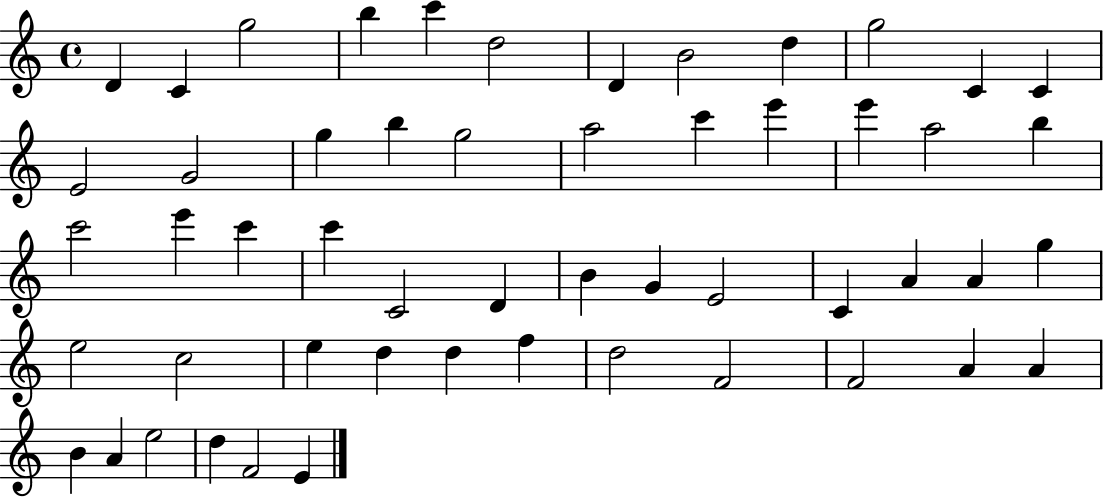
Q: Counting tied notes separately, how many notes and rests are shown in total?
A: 53